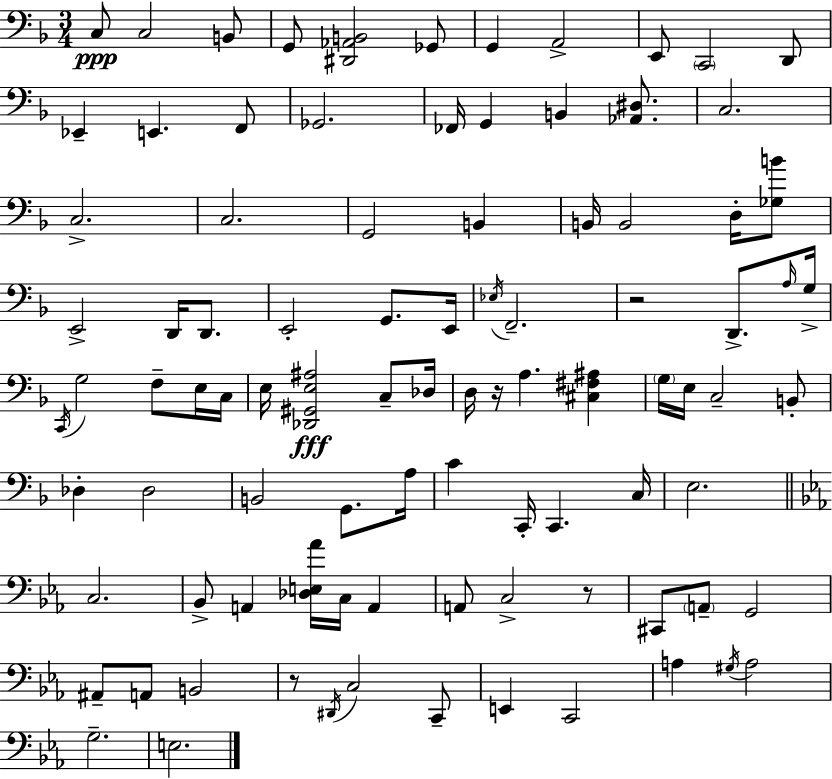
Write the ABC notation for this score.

X:1
T:
M:3/4
L:1/8
K:Dm clef=bass
!ppp!C, C,4 =B,, | G,, [^D,,_A,,=B,,]4 _G,, | G,,2 !accent!A,,4 | E,, C,,4 D,, |
!tenuto!_E,,2 =E,,3 F,, | _G,,6 | _F,,/2 G,,2 =B,,2 [_A,,^D,]3/2 | C,6 |
!accent!C,6 | C,6 | G,,4 =B,,2 | =B,,/2 =B,,4 .D,/2 [_G,=B] |
!accent!E,,4 D,,/2 D,,3/2 | .E,,4 G,,3/2 E,,/2 | {/_E,/2} !tenuto!F,,6 | z4 !accent!D,,3/2 {A,/2} !accent!G,/2 |
{/C,,/2} G,4 !tenuto!F, E,/2 C,/2 | E,/2 !fff![_D,,^G,,E,^A,]4 !tenuto!C, _D,/2 | D,/2 z/2 A,3 [^C,^F,^A,]2 | G,/2 E,/2 !tenuto!C,4 .=B,, |
._D,2 _D,4 | =B,,4 G,,3/2 A,/2 | C2 .C,,/2 C,,3 C,/2 | E,6 ||
K:Eb clef=bass
C,6 | !accent!B,, =A,,2 [_D,=E,_A]/2 C,/2 =A,,2 | =A,, !accent!C,4 z | ^C,, !tenuto!=A,, G,,4 |
!tenuto!^A,, =A,, =B,,4 | z {/^D,,/2} C,4 !tenuto!C,, | =E,,2 C,,4 | =A,2 {/^G,/2} =A,4 |
!tenuto!G,6 | =E,6 |]